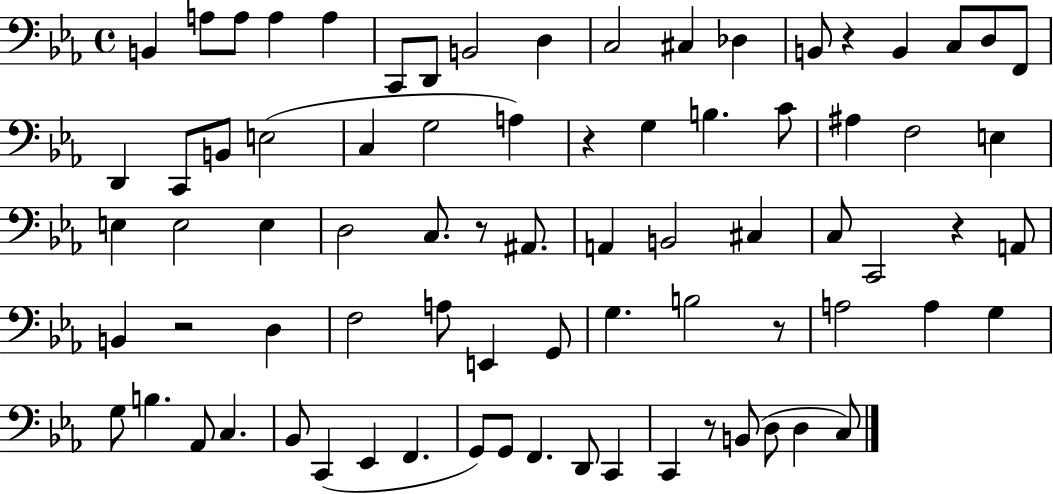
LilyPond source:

{
  \clef bass
  \time 4/4
  \defaultTimeSignature
  \key ees \major
  b,4 a8 a8 a4 a4 | c,8 d,8 b,2 d4 | c2 cis4 des4 | b,8 r4 b,4 c8 d8 f,8 | \break d,4 c,8 b,8 e2( | c4 g2 a4) | r4 g4 b4. c'8 | ais4 f2 e4 | \break e4 e2 e4 | d2 c8. r8 ais,8. | a,4 b,2 cis4 | c8 c,2 r4 a,8 | \break b,4 r2 d4 | f2 a8 e,4 g,8 | g4. b2 r8 | a2 a4 g4 | \break g8 b4. aes,8 c4. | bes,8 c,4( ees,4 f,4. | g,8) g,8 f,4. d,8 c,4 | c,4 r8 b,8( d8 d4 c8) | \break \bar "|."
}